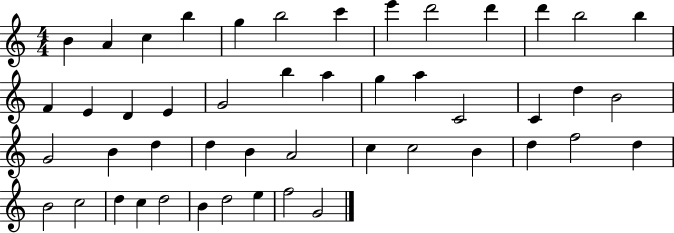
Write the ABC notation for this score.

X:1
T:
M:4/4
L:1/8
K:C
B2 A2 c2 b2 | g2 b4 c'2 | e'2 d'4 d'2 | d'2 b4 b2 |
F2 E2 D2 E2 | G4 b2 a2 | g2 a2 C4 | C2 d2 B4 |
G4 B2 d2 | d2 B2 A4 | c2 c4 B2 | d2 f4 d2 |
B4 c4 | d2 c2 d4 | B2 d4 e2 | f4 G4 |]